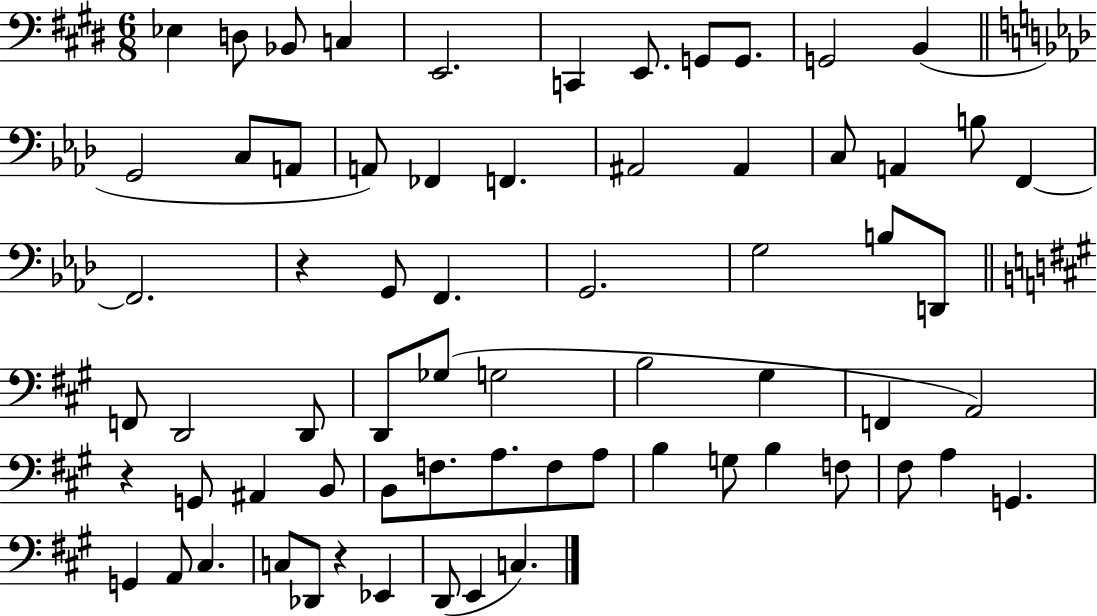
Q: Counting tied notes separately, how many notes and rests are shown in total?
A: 67